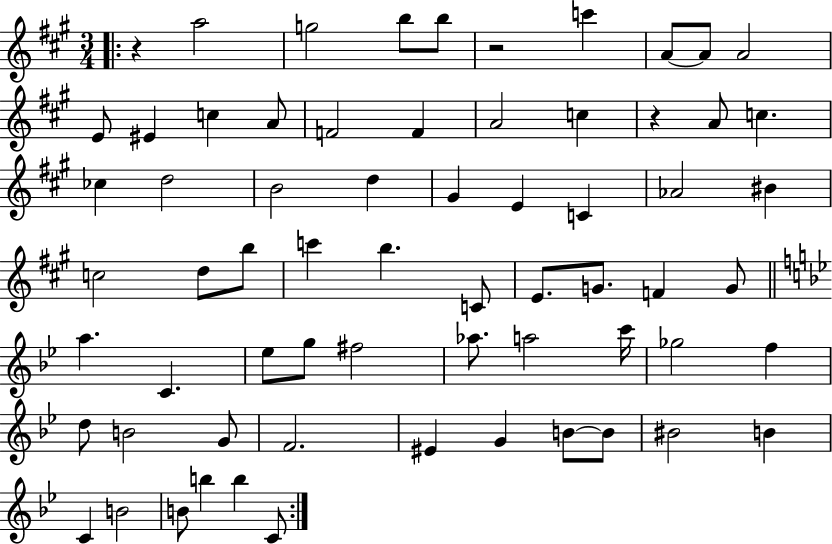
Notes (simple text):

R/q A5/h G5/h B5/e B5/e R/h C6/q A4/e A4/e A4/h E4/e E#4/q C5/q A4/e F4/h F4/q A4/h C5/q R/q A4/e C5/q. Cb5/q D5/h B4/h D5/q G#4/q E4/q C4/q Ab4/h B#4/q C5/h D5/e B5/e C6/q B5/q. C4/e E4/e. G4/e. F4/q G4/e A5/q. C4/q. Eb5/e G5/e F#5/h Ab5/e. A5/h C6/s Gb5/h F5/q D5/e B4/h G4/e F4/h. E#4/q G4/q B4/e B4/e B#4/h B4/q C4/q B4/h B4/e B5/q B5/q C4/e